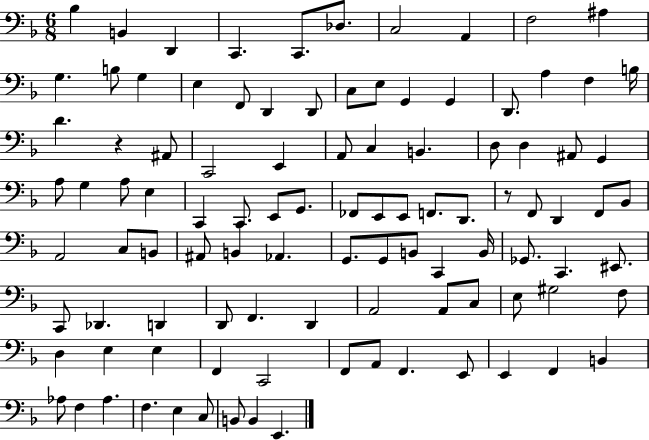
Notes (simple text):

Bb3/q B2/q D2/q C2/q. C2/e. Db3/e. C3/h A2/q F3/h A#3/q G3/q. B3/e G3/q E3/q F2/e D2/q D2/e C3/e E3/e G2/q G2/q D2/e. A3/q F3/q B3/s D4/q. R/q A#2/e C2/h E2/q A2/e C3/q B2/q. D3/e D3/q A#2/e G2/q A3/e G3/q A3/e E3/q C2/q C2/e. E2/e G2/e. Fb2/e E2/e E2/e F2/e. D2/e. R/e F2/e D2/q F2/e Bb2/e A2/h C3/e B2/e A#2/e B2/q Ab2/q. G2/e. G2/e B2/e C2/q B2/s Gb2/e. C2/q. E#2/e. C2/e Db2/q. D2/q D2/e F2/q. D2/q A2/h A2/e C3/e E3/e G#3/h F3/e D3/q E3/q E3/q F2/q C2/h F2/e A2/e F2/q. E2/e E2/q F2/q B2/q Ab3/e F3/q Ab3/q. F3/q. E3/q C3/e B2/e B2/q E2/q.